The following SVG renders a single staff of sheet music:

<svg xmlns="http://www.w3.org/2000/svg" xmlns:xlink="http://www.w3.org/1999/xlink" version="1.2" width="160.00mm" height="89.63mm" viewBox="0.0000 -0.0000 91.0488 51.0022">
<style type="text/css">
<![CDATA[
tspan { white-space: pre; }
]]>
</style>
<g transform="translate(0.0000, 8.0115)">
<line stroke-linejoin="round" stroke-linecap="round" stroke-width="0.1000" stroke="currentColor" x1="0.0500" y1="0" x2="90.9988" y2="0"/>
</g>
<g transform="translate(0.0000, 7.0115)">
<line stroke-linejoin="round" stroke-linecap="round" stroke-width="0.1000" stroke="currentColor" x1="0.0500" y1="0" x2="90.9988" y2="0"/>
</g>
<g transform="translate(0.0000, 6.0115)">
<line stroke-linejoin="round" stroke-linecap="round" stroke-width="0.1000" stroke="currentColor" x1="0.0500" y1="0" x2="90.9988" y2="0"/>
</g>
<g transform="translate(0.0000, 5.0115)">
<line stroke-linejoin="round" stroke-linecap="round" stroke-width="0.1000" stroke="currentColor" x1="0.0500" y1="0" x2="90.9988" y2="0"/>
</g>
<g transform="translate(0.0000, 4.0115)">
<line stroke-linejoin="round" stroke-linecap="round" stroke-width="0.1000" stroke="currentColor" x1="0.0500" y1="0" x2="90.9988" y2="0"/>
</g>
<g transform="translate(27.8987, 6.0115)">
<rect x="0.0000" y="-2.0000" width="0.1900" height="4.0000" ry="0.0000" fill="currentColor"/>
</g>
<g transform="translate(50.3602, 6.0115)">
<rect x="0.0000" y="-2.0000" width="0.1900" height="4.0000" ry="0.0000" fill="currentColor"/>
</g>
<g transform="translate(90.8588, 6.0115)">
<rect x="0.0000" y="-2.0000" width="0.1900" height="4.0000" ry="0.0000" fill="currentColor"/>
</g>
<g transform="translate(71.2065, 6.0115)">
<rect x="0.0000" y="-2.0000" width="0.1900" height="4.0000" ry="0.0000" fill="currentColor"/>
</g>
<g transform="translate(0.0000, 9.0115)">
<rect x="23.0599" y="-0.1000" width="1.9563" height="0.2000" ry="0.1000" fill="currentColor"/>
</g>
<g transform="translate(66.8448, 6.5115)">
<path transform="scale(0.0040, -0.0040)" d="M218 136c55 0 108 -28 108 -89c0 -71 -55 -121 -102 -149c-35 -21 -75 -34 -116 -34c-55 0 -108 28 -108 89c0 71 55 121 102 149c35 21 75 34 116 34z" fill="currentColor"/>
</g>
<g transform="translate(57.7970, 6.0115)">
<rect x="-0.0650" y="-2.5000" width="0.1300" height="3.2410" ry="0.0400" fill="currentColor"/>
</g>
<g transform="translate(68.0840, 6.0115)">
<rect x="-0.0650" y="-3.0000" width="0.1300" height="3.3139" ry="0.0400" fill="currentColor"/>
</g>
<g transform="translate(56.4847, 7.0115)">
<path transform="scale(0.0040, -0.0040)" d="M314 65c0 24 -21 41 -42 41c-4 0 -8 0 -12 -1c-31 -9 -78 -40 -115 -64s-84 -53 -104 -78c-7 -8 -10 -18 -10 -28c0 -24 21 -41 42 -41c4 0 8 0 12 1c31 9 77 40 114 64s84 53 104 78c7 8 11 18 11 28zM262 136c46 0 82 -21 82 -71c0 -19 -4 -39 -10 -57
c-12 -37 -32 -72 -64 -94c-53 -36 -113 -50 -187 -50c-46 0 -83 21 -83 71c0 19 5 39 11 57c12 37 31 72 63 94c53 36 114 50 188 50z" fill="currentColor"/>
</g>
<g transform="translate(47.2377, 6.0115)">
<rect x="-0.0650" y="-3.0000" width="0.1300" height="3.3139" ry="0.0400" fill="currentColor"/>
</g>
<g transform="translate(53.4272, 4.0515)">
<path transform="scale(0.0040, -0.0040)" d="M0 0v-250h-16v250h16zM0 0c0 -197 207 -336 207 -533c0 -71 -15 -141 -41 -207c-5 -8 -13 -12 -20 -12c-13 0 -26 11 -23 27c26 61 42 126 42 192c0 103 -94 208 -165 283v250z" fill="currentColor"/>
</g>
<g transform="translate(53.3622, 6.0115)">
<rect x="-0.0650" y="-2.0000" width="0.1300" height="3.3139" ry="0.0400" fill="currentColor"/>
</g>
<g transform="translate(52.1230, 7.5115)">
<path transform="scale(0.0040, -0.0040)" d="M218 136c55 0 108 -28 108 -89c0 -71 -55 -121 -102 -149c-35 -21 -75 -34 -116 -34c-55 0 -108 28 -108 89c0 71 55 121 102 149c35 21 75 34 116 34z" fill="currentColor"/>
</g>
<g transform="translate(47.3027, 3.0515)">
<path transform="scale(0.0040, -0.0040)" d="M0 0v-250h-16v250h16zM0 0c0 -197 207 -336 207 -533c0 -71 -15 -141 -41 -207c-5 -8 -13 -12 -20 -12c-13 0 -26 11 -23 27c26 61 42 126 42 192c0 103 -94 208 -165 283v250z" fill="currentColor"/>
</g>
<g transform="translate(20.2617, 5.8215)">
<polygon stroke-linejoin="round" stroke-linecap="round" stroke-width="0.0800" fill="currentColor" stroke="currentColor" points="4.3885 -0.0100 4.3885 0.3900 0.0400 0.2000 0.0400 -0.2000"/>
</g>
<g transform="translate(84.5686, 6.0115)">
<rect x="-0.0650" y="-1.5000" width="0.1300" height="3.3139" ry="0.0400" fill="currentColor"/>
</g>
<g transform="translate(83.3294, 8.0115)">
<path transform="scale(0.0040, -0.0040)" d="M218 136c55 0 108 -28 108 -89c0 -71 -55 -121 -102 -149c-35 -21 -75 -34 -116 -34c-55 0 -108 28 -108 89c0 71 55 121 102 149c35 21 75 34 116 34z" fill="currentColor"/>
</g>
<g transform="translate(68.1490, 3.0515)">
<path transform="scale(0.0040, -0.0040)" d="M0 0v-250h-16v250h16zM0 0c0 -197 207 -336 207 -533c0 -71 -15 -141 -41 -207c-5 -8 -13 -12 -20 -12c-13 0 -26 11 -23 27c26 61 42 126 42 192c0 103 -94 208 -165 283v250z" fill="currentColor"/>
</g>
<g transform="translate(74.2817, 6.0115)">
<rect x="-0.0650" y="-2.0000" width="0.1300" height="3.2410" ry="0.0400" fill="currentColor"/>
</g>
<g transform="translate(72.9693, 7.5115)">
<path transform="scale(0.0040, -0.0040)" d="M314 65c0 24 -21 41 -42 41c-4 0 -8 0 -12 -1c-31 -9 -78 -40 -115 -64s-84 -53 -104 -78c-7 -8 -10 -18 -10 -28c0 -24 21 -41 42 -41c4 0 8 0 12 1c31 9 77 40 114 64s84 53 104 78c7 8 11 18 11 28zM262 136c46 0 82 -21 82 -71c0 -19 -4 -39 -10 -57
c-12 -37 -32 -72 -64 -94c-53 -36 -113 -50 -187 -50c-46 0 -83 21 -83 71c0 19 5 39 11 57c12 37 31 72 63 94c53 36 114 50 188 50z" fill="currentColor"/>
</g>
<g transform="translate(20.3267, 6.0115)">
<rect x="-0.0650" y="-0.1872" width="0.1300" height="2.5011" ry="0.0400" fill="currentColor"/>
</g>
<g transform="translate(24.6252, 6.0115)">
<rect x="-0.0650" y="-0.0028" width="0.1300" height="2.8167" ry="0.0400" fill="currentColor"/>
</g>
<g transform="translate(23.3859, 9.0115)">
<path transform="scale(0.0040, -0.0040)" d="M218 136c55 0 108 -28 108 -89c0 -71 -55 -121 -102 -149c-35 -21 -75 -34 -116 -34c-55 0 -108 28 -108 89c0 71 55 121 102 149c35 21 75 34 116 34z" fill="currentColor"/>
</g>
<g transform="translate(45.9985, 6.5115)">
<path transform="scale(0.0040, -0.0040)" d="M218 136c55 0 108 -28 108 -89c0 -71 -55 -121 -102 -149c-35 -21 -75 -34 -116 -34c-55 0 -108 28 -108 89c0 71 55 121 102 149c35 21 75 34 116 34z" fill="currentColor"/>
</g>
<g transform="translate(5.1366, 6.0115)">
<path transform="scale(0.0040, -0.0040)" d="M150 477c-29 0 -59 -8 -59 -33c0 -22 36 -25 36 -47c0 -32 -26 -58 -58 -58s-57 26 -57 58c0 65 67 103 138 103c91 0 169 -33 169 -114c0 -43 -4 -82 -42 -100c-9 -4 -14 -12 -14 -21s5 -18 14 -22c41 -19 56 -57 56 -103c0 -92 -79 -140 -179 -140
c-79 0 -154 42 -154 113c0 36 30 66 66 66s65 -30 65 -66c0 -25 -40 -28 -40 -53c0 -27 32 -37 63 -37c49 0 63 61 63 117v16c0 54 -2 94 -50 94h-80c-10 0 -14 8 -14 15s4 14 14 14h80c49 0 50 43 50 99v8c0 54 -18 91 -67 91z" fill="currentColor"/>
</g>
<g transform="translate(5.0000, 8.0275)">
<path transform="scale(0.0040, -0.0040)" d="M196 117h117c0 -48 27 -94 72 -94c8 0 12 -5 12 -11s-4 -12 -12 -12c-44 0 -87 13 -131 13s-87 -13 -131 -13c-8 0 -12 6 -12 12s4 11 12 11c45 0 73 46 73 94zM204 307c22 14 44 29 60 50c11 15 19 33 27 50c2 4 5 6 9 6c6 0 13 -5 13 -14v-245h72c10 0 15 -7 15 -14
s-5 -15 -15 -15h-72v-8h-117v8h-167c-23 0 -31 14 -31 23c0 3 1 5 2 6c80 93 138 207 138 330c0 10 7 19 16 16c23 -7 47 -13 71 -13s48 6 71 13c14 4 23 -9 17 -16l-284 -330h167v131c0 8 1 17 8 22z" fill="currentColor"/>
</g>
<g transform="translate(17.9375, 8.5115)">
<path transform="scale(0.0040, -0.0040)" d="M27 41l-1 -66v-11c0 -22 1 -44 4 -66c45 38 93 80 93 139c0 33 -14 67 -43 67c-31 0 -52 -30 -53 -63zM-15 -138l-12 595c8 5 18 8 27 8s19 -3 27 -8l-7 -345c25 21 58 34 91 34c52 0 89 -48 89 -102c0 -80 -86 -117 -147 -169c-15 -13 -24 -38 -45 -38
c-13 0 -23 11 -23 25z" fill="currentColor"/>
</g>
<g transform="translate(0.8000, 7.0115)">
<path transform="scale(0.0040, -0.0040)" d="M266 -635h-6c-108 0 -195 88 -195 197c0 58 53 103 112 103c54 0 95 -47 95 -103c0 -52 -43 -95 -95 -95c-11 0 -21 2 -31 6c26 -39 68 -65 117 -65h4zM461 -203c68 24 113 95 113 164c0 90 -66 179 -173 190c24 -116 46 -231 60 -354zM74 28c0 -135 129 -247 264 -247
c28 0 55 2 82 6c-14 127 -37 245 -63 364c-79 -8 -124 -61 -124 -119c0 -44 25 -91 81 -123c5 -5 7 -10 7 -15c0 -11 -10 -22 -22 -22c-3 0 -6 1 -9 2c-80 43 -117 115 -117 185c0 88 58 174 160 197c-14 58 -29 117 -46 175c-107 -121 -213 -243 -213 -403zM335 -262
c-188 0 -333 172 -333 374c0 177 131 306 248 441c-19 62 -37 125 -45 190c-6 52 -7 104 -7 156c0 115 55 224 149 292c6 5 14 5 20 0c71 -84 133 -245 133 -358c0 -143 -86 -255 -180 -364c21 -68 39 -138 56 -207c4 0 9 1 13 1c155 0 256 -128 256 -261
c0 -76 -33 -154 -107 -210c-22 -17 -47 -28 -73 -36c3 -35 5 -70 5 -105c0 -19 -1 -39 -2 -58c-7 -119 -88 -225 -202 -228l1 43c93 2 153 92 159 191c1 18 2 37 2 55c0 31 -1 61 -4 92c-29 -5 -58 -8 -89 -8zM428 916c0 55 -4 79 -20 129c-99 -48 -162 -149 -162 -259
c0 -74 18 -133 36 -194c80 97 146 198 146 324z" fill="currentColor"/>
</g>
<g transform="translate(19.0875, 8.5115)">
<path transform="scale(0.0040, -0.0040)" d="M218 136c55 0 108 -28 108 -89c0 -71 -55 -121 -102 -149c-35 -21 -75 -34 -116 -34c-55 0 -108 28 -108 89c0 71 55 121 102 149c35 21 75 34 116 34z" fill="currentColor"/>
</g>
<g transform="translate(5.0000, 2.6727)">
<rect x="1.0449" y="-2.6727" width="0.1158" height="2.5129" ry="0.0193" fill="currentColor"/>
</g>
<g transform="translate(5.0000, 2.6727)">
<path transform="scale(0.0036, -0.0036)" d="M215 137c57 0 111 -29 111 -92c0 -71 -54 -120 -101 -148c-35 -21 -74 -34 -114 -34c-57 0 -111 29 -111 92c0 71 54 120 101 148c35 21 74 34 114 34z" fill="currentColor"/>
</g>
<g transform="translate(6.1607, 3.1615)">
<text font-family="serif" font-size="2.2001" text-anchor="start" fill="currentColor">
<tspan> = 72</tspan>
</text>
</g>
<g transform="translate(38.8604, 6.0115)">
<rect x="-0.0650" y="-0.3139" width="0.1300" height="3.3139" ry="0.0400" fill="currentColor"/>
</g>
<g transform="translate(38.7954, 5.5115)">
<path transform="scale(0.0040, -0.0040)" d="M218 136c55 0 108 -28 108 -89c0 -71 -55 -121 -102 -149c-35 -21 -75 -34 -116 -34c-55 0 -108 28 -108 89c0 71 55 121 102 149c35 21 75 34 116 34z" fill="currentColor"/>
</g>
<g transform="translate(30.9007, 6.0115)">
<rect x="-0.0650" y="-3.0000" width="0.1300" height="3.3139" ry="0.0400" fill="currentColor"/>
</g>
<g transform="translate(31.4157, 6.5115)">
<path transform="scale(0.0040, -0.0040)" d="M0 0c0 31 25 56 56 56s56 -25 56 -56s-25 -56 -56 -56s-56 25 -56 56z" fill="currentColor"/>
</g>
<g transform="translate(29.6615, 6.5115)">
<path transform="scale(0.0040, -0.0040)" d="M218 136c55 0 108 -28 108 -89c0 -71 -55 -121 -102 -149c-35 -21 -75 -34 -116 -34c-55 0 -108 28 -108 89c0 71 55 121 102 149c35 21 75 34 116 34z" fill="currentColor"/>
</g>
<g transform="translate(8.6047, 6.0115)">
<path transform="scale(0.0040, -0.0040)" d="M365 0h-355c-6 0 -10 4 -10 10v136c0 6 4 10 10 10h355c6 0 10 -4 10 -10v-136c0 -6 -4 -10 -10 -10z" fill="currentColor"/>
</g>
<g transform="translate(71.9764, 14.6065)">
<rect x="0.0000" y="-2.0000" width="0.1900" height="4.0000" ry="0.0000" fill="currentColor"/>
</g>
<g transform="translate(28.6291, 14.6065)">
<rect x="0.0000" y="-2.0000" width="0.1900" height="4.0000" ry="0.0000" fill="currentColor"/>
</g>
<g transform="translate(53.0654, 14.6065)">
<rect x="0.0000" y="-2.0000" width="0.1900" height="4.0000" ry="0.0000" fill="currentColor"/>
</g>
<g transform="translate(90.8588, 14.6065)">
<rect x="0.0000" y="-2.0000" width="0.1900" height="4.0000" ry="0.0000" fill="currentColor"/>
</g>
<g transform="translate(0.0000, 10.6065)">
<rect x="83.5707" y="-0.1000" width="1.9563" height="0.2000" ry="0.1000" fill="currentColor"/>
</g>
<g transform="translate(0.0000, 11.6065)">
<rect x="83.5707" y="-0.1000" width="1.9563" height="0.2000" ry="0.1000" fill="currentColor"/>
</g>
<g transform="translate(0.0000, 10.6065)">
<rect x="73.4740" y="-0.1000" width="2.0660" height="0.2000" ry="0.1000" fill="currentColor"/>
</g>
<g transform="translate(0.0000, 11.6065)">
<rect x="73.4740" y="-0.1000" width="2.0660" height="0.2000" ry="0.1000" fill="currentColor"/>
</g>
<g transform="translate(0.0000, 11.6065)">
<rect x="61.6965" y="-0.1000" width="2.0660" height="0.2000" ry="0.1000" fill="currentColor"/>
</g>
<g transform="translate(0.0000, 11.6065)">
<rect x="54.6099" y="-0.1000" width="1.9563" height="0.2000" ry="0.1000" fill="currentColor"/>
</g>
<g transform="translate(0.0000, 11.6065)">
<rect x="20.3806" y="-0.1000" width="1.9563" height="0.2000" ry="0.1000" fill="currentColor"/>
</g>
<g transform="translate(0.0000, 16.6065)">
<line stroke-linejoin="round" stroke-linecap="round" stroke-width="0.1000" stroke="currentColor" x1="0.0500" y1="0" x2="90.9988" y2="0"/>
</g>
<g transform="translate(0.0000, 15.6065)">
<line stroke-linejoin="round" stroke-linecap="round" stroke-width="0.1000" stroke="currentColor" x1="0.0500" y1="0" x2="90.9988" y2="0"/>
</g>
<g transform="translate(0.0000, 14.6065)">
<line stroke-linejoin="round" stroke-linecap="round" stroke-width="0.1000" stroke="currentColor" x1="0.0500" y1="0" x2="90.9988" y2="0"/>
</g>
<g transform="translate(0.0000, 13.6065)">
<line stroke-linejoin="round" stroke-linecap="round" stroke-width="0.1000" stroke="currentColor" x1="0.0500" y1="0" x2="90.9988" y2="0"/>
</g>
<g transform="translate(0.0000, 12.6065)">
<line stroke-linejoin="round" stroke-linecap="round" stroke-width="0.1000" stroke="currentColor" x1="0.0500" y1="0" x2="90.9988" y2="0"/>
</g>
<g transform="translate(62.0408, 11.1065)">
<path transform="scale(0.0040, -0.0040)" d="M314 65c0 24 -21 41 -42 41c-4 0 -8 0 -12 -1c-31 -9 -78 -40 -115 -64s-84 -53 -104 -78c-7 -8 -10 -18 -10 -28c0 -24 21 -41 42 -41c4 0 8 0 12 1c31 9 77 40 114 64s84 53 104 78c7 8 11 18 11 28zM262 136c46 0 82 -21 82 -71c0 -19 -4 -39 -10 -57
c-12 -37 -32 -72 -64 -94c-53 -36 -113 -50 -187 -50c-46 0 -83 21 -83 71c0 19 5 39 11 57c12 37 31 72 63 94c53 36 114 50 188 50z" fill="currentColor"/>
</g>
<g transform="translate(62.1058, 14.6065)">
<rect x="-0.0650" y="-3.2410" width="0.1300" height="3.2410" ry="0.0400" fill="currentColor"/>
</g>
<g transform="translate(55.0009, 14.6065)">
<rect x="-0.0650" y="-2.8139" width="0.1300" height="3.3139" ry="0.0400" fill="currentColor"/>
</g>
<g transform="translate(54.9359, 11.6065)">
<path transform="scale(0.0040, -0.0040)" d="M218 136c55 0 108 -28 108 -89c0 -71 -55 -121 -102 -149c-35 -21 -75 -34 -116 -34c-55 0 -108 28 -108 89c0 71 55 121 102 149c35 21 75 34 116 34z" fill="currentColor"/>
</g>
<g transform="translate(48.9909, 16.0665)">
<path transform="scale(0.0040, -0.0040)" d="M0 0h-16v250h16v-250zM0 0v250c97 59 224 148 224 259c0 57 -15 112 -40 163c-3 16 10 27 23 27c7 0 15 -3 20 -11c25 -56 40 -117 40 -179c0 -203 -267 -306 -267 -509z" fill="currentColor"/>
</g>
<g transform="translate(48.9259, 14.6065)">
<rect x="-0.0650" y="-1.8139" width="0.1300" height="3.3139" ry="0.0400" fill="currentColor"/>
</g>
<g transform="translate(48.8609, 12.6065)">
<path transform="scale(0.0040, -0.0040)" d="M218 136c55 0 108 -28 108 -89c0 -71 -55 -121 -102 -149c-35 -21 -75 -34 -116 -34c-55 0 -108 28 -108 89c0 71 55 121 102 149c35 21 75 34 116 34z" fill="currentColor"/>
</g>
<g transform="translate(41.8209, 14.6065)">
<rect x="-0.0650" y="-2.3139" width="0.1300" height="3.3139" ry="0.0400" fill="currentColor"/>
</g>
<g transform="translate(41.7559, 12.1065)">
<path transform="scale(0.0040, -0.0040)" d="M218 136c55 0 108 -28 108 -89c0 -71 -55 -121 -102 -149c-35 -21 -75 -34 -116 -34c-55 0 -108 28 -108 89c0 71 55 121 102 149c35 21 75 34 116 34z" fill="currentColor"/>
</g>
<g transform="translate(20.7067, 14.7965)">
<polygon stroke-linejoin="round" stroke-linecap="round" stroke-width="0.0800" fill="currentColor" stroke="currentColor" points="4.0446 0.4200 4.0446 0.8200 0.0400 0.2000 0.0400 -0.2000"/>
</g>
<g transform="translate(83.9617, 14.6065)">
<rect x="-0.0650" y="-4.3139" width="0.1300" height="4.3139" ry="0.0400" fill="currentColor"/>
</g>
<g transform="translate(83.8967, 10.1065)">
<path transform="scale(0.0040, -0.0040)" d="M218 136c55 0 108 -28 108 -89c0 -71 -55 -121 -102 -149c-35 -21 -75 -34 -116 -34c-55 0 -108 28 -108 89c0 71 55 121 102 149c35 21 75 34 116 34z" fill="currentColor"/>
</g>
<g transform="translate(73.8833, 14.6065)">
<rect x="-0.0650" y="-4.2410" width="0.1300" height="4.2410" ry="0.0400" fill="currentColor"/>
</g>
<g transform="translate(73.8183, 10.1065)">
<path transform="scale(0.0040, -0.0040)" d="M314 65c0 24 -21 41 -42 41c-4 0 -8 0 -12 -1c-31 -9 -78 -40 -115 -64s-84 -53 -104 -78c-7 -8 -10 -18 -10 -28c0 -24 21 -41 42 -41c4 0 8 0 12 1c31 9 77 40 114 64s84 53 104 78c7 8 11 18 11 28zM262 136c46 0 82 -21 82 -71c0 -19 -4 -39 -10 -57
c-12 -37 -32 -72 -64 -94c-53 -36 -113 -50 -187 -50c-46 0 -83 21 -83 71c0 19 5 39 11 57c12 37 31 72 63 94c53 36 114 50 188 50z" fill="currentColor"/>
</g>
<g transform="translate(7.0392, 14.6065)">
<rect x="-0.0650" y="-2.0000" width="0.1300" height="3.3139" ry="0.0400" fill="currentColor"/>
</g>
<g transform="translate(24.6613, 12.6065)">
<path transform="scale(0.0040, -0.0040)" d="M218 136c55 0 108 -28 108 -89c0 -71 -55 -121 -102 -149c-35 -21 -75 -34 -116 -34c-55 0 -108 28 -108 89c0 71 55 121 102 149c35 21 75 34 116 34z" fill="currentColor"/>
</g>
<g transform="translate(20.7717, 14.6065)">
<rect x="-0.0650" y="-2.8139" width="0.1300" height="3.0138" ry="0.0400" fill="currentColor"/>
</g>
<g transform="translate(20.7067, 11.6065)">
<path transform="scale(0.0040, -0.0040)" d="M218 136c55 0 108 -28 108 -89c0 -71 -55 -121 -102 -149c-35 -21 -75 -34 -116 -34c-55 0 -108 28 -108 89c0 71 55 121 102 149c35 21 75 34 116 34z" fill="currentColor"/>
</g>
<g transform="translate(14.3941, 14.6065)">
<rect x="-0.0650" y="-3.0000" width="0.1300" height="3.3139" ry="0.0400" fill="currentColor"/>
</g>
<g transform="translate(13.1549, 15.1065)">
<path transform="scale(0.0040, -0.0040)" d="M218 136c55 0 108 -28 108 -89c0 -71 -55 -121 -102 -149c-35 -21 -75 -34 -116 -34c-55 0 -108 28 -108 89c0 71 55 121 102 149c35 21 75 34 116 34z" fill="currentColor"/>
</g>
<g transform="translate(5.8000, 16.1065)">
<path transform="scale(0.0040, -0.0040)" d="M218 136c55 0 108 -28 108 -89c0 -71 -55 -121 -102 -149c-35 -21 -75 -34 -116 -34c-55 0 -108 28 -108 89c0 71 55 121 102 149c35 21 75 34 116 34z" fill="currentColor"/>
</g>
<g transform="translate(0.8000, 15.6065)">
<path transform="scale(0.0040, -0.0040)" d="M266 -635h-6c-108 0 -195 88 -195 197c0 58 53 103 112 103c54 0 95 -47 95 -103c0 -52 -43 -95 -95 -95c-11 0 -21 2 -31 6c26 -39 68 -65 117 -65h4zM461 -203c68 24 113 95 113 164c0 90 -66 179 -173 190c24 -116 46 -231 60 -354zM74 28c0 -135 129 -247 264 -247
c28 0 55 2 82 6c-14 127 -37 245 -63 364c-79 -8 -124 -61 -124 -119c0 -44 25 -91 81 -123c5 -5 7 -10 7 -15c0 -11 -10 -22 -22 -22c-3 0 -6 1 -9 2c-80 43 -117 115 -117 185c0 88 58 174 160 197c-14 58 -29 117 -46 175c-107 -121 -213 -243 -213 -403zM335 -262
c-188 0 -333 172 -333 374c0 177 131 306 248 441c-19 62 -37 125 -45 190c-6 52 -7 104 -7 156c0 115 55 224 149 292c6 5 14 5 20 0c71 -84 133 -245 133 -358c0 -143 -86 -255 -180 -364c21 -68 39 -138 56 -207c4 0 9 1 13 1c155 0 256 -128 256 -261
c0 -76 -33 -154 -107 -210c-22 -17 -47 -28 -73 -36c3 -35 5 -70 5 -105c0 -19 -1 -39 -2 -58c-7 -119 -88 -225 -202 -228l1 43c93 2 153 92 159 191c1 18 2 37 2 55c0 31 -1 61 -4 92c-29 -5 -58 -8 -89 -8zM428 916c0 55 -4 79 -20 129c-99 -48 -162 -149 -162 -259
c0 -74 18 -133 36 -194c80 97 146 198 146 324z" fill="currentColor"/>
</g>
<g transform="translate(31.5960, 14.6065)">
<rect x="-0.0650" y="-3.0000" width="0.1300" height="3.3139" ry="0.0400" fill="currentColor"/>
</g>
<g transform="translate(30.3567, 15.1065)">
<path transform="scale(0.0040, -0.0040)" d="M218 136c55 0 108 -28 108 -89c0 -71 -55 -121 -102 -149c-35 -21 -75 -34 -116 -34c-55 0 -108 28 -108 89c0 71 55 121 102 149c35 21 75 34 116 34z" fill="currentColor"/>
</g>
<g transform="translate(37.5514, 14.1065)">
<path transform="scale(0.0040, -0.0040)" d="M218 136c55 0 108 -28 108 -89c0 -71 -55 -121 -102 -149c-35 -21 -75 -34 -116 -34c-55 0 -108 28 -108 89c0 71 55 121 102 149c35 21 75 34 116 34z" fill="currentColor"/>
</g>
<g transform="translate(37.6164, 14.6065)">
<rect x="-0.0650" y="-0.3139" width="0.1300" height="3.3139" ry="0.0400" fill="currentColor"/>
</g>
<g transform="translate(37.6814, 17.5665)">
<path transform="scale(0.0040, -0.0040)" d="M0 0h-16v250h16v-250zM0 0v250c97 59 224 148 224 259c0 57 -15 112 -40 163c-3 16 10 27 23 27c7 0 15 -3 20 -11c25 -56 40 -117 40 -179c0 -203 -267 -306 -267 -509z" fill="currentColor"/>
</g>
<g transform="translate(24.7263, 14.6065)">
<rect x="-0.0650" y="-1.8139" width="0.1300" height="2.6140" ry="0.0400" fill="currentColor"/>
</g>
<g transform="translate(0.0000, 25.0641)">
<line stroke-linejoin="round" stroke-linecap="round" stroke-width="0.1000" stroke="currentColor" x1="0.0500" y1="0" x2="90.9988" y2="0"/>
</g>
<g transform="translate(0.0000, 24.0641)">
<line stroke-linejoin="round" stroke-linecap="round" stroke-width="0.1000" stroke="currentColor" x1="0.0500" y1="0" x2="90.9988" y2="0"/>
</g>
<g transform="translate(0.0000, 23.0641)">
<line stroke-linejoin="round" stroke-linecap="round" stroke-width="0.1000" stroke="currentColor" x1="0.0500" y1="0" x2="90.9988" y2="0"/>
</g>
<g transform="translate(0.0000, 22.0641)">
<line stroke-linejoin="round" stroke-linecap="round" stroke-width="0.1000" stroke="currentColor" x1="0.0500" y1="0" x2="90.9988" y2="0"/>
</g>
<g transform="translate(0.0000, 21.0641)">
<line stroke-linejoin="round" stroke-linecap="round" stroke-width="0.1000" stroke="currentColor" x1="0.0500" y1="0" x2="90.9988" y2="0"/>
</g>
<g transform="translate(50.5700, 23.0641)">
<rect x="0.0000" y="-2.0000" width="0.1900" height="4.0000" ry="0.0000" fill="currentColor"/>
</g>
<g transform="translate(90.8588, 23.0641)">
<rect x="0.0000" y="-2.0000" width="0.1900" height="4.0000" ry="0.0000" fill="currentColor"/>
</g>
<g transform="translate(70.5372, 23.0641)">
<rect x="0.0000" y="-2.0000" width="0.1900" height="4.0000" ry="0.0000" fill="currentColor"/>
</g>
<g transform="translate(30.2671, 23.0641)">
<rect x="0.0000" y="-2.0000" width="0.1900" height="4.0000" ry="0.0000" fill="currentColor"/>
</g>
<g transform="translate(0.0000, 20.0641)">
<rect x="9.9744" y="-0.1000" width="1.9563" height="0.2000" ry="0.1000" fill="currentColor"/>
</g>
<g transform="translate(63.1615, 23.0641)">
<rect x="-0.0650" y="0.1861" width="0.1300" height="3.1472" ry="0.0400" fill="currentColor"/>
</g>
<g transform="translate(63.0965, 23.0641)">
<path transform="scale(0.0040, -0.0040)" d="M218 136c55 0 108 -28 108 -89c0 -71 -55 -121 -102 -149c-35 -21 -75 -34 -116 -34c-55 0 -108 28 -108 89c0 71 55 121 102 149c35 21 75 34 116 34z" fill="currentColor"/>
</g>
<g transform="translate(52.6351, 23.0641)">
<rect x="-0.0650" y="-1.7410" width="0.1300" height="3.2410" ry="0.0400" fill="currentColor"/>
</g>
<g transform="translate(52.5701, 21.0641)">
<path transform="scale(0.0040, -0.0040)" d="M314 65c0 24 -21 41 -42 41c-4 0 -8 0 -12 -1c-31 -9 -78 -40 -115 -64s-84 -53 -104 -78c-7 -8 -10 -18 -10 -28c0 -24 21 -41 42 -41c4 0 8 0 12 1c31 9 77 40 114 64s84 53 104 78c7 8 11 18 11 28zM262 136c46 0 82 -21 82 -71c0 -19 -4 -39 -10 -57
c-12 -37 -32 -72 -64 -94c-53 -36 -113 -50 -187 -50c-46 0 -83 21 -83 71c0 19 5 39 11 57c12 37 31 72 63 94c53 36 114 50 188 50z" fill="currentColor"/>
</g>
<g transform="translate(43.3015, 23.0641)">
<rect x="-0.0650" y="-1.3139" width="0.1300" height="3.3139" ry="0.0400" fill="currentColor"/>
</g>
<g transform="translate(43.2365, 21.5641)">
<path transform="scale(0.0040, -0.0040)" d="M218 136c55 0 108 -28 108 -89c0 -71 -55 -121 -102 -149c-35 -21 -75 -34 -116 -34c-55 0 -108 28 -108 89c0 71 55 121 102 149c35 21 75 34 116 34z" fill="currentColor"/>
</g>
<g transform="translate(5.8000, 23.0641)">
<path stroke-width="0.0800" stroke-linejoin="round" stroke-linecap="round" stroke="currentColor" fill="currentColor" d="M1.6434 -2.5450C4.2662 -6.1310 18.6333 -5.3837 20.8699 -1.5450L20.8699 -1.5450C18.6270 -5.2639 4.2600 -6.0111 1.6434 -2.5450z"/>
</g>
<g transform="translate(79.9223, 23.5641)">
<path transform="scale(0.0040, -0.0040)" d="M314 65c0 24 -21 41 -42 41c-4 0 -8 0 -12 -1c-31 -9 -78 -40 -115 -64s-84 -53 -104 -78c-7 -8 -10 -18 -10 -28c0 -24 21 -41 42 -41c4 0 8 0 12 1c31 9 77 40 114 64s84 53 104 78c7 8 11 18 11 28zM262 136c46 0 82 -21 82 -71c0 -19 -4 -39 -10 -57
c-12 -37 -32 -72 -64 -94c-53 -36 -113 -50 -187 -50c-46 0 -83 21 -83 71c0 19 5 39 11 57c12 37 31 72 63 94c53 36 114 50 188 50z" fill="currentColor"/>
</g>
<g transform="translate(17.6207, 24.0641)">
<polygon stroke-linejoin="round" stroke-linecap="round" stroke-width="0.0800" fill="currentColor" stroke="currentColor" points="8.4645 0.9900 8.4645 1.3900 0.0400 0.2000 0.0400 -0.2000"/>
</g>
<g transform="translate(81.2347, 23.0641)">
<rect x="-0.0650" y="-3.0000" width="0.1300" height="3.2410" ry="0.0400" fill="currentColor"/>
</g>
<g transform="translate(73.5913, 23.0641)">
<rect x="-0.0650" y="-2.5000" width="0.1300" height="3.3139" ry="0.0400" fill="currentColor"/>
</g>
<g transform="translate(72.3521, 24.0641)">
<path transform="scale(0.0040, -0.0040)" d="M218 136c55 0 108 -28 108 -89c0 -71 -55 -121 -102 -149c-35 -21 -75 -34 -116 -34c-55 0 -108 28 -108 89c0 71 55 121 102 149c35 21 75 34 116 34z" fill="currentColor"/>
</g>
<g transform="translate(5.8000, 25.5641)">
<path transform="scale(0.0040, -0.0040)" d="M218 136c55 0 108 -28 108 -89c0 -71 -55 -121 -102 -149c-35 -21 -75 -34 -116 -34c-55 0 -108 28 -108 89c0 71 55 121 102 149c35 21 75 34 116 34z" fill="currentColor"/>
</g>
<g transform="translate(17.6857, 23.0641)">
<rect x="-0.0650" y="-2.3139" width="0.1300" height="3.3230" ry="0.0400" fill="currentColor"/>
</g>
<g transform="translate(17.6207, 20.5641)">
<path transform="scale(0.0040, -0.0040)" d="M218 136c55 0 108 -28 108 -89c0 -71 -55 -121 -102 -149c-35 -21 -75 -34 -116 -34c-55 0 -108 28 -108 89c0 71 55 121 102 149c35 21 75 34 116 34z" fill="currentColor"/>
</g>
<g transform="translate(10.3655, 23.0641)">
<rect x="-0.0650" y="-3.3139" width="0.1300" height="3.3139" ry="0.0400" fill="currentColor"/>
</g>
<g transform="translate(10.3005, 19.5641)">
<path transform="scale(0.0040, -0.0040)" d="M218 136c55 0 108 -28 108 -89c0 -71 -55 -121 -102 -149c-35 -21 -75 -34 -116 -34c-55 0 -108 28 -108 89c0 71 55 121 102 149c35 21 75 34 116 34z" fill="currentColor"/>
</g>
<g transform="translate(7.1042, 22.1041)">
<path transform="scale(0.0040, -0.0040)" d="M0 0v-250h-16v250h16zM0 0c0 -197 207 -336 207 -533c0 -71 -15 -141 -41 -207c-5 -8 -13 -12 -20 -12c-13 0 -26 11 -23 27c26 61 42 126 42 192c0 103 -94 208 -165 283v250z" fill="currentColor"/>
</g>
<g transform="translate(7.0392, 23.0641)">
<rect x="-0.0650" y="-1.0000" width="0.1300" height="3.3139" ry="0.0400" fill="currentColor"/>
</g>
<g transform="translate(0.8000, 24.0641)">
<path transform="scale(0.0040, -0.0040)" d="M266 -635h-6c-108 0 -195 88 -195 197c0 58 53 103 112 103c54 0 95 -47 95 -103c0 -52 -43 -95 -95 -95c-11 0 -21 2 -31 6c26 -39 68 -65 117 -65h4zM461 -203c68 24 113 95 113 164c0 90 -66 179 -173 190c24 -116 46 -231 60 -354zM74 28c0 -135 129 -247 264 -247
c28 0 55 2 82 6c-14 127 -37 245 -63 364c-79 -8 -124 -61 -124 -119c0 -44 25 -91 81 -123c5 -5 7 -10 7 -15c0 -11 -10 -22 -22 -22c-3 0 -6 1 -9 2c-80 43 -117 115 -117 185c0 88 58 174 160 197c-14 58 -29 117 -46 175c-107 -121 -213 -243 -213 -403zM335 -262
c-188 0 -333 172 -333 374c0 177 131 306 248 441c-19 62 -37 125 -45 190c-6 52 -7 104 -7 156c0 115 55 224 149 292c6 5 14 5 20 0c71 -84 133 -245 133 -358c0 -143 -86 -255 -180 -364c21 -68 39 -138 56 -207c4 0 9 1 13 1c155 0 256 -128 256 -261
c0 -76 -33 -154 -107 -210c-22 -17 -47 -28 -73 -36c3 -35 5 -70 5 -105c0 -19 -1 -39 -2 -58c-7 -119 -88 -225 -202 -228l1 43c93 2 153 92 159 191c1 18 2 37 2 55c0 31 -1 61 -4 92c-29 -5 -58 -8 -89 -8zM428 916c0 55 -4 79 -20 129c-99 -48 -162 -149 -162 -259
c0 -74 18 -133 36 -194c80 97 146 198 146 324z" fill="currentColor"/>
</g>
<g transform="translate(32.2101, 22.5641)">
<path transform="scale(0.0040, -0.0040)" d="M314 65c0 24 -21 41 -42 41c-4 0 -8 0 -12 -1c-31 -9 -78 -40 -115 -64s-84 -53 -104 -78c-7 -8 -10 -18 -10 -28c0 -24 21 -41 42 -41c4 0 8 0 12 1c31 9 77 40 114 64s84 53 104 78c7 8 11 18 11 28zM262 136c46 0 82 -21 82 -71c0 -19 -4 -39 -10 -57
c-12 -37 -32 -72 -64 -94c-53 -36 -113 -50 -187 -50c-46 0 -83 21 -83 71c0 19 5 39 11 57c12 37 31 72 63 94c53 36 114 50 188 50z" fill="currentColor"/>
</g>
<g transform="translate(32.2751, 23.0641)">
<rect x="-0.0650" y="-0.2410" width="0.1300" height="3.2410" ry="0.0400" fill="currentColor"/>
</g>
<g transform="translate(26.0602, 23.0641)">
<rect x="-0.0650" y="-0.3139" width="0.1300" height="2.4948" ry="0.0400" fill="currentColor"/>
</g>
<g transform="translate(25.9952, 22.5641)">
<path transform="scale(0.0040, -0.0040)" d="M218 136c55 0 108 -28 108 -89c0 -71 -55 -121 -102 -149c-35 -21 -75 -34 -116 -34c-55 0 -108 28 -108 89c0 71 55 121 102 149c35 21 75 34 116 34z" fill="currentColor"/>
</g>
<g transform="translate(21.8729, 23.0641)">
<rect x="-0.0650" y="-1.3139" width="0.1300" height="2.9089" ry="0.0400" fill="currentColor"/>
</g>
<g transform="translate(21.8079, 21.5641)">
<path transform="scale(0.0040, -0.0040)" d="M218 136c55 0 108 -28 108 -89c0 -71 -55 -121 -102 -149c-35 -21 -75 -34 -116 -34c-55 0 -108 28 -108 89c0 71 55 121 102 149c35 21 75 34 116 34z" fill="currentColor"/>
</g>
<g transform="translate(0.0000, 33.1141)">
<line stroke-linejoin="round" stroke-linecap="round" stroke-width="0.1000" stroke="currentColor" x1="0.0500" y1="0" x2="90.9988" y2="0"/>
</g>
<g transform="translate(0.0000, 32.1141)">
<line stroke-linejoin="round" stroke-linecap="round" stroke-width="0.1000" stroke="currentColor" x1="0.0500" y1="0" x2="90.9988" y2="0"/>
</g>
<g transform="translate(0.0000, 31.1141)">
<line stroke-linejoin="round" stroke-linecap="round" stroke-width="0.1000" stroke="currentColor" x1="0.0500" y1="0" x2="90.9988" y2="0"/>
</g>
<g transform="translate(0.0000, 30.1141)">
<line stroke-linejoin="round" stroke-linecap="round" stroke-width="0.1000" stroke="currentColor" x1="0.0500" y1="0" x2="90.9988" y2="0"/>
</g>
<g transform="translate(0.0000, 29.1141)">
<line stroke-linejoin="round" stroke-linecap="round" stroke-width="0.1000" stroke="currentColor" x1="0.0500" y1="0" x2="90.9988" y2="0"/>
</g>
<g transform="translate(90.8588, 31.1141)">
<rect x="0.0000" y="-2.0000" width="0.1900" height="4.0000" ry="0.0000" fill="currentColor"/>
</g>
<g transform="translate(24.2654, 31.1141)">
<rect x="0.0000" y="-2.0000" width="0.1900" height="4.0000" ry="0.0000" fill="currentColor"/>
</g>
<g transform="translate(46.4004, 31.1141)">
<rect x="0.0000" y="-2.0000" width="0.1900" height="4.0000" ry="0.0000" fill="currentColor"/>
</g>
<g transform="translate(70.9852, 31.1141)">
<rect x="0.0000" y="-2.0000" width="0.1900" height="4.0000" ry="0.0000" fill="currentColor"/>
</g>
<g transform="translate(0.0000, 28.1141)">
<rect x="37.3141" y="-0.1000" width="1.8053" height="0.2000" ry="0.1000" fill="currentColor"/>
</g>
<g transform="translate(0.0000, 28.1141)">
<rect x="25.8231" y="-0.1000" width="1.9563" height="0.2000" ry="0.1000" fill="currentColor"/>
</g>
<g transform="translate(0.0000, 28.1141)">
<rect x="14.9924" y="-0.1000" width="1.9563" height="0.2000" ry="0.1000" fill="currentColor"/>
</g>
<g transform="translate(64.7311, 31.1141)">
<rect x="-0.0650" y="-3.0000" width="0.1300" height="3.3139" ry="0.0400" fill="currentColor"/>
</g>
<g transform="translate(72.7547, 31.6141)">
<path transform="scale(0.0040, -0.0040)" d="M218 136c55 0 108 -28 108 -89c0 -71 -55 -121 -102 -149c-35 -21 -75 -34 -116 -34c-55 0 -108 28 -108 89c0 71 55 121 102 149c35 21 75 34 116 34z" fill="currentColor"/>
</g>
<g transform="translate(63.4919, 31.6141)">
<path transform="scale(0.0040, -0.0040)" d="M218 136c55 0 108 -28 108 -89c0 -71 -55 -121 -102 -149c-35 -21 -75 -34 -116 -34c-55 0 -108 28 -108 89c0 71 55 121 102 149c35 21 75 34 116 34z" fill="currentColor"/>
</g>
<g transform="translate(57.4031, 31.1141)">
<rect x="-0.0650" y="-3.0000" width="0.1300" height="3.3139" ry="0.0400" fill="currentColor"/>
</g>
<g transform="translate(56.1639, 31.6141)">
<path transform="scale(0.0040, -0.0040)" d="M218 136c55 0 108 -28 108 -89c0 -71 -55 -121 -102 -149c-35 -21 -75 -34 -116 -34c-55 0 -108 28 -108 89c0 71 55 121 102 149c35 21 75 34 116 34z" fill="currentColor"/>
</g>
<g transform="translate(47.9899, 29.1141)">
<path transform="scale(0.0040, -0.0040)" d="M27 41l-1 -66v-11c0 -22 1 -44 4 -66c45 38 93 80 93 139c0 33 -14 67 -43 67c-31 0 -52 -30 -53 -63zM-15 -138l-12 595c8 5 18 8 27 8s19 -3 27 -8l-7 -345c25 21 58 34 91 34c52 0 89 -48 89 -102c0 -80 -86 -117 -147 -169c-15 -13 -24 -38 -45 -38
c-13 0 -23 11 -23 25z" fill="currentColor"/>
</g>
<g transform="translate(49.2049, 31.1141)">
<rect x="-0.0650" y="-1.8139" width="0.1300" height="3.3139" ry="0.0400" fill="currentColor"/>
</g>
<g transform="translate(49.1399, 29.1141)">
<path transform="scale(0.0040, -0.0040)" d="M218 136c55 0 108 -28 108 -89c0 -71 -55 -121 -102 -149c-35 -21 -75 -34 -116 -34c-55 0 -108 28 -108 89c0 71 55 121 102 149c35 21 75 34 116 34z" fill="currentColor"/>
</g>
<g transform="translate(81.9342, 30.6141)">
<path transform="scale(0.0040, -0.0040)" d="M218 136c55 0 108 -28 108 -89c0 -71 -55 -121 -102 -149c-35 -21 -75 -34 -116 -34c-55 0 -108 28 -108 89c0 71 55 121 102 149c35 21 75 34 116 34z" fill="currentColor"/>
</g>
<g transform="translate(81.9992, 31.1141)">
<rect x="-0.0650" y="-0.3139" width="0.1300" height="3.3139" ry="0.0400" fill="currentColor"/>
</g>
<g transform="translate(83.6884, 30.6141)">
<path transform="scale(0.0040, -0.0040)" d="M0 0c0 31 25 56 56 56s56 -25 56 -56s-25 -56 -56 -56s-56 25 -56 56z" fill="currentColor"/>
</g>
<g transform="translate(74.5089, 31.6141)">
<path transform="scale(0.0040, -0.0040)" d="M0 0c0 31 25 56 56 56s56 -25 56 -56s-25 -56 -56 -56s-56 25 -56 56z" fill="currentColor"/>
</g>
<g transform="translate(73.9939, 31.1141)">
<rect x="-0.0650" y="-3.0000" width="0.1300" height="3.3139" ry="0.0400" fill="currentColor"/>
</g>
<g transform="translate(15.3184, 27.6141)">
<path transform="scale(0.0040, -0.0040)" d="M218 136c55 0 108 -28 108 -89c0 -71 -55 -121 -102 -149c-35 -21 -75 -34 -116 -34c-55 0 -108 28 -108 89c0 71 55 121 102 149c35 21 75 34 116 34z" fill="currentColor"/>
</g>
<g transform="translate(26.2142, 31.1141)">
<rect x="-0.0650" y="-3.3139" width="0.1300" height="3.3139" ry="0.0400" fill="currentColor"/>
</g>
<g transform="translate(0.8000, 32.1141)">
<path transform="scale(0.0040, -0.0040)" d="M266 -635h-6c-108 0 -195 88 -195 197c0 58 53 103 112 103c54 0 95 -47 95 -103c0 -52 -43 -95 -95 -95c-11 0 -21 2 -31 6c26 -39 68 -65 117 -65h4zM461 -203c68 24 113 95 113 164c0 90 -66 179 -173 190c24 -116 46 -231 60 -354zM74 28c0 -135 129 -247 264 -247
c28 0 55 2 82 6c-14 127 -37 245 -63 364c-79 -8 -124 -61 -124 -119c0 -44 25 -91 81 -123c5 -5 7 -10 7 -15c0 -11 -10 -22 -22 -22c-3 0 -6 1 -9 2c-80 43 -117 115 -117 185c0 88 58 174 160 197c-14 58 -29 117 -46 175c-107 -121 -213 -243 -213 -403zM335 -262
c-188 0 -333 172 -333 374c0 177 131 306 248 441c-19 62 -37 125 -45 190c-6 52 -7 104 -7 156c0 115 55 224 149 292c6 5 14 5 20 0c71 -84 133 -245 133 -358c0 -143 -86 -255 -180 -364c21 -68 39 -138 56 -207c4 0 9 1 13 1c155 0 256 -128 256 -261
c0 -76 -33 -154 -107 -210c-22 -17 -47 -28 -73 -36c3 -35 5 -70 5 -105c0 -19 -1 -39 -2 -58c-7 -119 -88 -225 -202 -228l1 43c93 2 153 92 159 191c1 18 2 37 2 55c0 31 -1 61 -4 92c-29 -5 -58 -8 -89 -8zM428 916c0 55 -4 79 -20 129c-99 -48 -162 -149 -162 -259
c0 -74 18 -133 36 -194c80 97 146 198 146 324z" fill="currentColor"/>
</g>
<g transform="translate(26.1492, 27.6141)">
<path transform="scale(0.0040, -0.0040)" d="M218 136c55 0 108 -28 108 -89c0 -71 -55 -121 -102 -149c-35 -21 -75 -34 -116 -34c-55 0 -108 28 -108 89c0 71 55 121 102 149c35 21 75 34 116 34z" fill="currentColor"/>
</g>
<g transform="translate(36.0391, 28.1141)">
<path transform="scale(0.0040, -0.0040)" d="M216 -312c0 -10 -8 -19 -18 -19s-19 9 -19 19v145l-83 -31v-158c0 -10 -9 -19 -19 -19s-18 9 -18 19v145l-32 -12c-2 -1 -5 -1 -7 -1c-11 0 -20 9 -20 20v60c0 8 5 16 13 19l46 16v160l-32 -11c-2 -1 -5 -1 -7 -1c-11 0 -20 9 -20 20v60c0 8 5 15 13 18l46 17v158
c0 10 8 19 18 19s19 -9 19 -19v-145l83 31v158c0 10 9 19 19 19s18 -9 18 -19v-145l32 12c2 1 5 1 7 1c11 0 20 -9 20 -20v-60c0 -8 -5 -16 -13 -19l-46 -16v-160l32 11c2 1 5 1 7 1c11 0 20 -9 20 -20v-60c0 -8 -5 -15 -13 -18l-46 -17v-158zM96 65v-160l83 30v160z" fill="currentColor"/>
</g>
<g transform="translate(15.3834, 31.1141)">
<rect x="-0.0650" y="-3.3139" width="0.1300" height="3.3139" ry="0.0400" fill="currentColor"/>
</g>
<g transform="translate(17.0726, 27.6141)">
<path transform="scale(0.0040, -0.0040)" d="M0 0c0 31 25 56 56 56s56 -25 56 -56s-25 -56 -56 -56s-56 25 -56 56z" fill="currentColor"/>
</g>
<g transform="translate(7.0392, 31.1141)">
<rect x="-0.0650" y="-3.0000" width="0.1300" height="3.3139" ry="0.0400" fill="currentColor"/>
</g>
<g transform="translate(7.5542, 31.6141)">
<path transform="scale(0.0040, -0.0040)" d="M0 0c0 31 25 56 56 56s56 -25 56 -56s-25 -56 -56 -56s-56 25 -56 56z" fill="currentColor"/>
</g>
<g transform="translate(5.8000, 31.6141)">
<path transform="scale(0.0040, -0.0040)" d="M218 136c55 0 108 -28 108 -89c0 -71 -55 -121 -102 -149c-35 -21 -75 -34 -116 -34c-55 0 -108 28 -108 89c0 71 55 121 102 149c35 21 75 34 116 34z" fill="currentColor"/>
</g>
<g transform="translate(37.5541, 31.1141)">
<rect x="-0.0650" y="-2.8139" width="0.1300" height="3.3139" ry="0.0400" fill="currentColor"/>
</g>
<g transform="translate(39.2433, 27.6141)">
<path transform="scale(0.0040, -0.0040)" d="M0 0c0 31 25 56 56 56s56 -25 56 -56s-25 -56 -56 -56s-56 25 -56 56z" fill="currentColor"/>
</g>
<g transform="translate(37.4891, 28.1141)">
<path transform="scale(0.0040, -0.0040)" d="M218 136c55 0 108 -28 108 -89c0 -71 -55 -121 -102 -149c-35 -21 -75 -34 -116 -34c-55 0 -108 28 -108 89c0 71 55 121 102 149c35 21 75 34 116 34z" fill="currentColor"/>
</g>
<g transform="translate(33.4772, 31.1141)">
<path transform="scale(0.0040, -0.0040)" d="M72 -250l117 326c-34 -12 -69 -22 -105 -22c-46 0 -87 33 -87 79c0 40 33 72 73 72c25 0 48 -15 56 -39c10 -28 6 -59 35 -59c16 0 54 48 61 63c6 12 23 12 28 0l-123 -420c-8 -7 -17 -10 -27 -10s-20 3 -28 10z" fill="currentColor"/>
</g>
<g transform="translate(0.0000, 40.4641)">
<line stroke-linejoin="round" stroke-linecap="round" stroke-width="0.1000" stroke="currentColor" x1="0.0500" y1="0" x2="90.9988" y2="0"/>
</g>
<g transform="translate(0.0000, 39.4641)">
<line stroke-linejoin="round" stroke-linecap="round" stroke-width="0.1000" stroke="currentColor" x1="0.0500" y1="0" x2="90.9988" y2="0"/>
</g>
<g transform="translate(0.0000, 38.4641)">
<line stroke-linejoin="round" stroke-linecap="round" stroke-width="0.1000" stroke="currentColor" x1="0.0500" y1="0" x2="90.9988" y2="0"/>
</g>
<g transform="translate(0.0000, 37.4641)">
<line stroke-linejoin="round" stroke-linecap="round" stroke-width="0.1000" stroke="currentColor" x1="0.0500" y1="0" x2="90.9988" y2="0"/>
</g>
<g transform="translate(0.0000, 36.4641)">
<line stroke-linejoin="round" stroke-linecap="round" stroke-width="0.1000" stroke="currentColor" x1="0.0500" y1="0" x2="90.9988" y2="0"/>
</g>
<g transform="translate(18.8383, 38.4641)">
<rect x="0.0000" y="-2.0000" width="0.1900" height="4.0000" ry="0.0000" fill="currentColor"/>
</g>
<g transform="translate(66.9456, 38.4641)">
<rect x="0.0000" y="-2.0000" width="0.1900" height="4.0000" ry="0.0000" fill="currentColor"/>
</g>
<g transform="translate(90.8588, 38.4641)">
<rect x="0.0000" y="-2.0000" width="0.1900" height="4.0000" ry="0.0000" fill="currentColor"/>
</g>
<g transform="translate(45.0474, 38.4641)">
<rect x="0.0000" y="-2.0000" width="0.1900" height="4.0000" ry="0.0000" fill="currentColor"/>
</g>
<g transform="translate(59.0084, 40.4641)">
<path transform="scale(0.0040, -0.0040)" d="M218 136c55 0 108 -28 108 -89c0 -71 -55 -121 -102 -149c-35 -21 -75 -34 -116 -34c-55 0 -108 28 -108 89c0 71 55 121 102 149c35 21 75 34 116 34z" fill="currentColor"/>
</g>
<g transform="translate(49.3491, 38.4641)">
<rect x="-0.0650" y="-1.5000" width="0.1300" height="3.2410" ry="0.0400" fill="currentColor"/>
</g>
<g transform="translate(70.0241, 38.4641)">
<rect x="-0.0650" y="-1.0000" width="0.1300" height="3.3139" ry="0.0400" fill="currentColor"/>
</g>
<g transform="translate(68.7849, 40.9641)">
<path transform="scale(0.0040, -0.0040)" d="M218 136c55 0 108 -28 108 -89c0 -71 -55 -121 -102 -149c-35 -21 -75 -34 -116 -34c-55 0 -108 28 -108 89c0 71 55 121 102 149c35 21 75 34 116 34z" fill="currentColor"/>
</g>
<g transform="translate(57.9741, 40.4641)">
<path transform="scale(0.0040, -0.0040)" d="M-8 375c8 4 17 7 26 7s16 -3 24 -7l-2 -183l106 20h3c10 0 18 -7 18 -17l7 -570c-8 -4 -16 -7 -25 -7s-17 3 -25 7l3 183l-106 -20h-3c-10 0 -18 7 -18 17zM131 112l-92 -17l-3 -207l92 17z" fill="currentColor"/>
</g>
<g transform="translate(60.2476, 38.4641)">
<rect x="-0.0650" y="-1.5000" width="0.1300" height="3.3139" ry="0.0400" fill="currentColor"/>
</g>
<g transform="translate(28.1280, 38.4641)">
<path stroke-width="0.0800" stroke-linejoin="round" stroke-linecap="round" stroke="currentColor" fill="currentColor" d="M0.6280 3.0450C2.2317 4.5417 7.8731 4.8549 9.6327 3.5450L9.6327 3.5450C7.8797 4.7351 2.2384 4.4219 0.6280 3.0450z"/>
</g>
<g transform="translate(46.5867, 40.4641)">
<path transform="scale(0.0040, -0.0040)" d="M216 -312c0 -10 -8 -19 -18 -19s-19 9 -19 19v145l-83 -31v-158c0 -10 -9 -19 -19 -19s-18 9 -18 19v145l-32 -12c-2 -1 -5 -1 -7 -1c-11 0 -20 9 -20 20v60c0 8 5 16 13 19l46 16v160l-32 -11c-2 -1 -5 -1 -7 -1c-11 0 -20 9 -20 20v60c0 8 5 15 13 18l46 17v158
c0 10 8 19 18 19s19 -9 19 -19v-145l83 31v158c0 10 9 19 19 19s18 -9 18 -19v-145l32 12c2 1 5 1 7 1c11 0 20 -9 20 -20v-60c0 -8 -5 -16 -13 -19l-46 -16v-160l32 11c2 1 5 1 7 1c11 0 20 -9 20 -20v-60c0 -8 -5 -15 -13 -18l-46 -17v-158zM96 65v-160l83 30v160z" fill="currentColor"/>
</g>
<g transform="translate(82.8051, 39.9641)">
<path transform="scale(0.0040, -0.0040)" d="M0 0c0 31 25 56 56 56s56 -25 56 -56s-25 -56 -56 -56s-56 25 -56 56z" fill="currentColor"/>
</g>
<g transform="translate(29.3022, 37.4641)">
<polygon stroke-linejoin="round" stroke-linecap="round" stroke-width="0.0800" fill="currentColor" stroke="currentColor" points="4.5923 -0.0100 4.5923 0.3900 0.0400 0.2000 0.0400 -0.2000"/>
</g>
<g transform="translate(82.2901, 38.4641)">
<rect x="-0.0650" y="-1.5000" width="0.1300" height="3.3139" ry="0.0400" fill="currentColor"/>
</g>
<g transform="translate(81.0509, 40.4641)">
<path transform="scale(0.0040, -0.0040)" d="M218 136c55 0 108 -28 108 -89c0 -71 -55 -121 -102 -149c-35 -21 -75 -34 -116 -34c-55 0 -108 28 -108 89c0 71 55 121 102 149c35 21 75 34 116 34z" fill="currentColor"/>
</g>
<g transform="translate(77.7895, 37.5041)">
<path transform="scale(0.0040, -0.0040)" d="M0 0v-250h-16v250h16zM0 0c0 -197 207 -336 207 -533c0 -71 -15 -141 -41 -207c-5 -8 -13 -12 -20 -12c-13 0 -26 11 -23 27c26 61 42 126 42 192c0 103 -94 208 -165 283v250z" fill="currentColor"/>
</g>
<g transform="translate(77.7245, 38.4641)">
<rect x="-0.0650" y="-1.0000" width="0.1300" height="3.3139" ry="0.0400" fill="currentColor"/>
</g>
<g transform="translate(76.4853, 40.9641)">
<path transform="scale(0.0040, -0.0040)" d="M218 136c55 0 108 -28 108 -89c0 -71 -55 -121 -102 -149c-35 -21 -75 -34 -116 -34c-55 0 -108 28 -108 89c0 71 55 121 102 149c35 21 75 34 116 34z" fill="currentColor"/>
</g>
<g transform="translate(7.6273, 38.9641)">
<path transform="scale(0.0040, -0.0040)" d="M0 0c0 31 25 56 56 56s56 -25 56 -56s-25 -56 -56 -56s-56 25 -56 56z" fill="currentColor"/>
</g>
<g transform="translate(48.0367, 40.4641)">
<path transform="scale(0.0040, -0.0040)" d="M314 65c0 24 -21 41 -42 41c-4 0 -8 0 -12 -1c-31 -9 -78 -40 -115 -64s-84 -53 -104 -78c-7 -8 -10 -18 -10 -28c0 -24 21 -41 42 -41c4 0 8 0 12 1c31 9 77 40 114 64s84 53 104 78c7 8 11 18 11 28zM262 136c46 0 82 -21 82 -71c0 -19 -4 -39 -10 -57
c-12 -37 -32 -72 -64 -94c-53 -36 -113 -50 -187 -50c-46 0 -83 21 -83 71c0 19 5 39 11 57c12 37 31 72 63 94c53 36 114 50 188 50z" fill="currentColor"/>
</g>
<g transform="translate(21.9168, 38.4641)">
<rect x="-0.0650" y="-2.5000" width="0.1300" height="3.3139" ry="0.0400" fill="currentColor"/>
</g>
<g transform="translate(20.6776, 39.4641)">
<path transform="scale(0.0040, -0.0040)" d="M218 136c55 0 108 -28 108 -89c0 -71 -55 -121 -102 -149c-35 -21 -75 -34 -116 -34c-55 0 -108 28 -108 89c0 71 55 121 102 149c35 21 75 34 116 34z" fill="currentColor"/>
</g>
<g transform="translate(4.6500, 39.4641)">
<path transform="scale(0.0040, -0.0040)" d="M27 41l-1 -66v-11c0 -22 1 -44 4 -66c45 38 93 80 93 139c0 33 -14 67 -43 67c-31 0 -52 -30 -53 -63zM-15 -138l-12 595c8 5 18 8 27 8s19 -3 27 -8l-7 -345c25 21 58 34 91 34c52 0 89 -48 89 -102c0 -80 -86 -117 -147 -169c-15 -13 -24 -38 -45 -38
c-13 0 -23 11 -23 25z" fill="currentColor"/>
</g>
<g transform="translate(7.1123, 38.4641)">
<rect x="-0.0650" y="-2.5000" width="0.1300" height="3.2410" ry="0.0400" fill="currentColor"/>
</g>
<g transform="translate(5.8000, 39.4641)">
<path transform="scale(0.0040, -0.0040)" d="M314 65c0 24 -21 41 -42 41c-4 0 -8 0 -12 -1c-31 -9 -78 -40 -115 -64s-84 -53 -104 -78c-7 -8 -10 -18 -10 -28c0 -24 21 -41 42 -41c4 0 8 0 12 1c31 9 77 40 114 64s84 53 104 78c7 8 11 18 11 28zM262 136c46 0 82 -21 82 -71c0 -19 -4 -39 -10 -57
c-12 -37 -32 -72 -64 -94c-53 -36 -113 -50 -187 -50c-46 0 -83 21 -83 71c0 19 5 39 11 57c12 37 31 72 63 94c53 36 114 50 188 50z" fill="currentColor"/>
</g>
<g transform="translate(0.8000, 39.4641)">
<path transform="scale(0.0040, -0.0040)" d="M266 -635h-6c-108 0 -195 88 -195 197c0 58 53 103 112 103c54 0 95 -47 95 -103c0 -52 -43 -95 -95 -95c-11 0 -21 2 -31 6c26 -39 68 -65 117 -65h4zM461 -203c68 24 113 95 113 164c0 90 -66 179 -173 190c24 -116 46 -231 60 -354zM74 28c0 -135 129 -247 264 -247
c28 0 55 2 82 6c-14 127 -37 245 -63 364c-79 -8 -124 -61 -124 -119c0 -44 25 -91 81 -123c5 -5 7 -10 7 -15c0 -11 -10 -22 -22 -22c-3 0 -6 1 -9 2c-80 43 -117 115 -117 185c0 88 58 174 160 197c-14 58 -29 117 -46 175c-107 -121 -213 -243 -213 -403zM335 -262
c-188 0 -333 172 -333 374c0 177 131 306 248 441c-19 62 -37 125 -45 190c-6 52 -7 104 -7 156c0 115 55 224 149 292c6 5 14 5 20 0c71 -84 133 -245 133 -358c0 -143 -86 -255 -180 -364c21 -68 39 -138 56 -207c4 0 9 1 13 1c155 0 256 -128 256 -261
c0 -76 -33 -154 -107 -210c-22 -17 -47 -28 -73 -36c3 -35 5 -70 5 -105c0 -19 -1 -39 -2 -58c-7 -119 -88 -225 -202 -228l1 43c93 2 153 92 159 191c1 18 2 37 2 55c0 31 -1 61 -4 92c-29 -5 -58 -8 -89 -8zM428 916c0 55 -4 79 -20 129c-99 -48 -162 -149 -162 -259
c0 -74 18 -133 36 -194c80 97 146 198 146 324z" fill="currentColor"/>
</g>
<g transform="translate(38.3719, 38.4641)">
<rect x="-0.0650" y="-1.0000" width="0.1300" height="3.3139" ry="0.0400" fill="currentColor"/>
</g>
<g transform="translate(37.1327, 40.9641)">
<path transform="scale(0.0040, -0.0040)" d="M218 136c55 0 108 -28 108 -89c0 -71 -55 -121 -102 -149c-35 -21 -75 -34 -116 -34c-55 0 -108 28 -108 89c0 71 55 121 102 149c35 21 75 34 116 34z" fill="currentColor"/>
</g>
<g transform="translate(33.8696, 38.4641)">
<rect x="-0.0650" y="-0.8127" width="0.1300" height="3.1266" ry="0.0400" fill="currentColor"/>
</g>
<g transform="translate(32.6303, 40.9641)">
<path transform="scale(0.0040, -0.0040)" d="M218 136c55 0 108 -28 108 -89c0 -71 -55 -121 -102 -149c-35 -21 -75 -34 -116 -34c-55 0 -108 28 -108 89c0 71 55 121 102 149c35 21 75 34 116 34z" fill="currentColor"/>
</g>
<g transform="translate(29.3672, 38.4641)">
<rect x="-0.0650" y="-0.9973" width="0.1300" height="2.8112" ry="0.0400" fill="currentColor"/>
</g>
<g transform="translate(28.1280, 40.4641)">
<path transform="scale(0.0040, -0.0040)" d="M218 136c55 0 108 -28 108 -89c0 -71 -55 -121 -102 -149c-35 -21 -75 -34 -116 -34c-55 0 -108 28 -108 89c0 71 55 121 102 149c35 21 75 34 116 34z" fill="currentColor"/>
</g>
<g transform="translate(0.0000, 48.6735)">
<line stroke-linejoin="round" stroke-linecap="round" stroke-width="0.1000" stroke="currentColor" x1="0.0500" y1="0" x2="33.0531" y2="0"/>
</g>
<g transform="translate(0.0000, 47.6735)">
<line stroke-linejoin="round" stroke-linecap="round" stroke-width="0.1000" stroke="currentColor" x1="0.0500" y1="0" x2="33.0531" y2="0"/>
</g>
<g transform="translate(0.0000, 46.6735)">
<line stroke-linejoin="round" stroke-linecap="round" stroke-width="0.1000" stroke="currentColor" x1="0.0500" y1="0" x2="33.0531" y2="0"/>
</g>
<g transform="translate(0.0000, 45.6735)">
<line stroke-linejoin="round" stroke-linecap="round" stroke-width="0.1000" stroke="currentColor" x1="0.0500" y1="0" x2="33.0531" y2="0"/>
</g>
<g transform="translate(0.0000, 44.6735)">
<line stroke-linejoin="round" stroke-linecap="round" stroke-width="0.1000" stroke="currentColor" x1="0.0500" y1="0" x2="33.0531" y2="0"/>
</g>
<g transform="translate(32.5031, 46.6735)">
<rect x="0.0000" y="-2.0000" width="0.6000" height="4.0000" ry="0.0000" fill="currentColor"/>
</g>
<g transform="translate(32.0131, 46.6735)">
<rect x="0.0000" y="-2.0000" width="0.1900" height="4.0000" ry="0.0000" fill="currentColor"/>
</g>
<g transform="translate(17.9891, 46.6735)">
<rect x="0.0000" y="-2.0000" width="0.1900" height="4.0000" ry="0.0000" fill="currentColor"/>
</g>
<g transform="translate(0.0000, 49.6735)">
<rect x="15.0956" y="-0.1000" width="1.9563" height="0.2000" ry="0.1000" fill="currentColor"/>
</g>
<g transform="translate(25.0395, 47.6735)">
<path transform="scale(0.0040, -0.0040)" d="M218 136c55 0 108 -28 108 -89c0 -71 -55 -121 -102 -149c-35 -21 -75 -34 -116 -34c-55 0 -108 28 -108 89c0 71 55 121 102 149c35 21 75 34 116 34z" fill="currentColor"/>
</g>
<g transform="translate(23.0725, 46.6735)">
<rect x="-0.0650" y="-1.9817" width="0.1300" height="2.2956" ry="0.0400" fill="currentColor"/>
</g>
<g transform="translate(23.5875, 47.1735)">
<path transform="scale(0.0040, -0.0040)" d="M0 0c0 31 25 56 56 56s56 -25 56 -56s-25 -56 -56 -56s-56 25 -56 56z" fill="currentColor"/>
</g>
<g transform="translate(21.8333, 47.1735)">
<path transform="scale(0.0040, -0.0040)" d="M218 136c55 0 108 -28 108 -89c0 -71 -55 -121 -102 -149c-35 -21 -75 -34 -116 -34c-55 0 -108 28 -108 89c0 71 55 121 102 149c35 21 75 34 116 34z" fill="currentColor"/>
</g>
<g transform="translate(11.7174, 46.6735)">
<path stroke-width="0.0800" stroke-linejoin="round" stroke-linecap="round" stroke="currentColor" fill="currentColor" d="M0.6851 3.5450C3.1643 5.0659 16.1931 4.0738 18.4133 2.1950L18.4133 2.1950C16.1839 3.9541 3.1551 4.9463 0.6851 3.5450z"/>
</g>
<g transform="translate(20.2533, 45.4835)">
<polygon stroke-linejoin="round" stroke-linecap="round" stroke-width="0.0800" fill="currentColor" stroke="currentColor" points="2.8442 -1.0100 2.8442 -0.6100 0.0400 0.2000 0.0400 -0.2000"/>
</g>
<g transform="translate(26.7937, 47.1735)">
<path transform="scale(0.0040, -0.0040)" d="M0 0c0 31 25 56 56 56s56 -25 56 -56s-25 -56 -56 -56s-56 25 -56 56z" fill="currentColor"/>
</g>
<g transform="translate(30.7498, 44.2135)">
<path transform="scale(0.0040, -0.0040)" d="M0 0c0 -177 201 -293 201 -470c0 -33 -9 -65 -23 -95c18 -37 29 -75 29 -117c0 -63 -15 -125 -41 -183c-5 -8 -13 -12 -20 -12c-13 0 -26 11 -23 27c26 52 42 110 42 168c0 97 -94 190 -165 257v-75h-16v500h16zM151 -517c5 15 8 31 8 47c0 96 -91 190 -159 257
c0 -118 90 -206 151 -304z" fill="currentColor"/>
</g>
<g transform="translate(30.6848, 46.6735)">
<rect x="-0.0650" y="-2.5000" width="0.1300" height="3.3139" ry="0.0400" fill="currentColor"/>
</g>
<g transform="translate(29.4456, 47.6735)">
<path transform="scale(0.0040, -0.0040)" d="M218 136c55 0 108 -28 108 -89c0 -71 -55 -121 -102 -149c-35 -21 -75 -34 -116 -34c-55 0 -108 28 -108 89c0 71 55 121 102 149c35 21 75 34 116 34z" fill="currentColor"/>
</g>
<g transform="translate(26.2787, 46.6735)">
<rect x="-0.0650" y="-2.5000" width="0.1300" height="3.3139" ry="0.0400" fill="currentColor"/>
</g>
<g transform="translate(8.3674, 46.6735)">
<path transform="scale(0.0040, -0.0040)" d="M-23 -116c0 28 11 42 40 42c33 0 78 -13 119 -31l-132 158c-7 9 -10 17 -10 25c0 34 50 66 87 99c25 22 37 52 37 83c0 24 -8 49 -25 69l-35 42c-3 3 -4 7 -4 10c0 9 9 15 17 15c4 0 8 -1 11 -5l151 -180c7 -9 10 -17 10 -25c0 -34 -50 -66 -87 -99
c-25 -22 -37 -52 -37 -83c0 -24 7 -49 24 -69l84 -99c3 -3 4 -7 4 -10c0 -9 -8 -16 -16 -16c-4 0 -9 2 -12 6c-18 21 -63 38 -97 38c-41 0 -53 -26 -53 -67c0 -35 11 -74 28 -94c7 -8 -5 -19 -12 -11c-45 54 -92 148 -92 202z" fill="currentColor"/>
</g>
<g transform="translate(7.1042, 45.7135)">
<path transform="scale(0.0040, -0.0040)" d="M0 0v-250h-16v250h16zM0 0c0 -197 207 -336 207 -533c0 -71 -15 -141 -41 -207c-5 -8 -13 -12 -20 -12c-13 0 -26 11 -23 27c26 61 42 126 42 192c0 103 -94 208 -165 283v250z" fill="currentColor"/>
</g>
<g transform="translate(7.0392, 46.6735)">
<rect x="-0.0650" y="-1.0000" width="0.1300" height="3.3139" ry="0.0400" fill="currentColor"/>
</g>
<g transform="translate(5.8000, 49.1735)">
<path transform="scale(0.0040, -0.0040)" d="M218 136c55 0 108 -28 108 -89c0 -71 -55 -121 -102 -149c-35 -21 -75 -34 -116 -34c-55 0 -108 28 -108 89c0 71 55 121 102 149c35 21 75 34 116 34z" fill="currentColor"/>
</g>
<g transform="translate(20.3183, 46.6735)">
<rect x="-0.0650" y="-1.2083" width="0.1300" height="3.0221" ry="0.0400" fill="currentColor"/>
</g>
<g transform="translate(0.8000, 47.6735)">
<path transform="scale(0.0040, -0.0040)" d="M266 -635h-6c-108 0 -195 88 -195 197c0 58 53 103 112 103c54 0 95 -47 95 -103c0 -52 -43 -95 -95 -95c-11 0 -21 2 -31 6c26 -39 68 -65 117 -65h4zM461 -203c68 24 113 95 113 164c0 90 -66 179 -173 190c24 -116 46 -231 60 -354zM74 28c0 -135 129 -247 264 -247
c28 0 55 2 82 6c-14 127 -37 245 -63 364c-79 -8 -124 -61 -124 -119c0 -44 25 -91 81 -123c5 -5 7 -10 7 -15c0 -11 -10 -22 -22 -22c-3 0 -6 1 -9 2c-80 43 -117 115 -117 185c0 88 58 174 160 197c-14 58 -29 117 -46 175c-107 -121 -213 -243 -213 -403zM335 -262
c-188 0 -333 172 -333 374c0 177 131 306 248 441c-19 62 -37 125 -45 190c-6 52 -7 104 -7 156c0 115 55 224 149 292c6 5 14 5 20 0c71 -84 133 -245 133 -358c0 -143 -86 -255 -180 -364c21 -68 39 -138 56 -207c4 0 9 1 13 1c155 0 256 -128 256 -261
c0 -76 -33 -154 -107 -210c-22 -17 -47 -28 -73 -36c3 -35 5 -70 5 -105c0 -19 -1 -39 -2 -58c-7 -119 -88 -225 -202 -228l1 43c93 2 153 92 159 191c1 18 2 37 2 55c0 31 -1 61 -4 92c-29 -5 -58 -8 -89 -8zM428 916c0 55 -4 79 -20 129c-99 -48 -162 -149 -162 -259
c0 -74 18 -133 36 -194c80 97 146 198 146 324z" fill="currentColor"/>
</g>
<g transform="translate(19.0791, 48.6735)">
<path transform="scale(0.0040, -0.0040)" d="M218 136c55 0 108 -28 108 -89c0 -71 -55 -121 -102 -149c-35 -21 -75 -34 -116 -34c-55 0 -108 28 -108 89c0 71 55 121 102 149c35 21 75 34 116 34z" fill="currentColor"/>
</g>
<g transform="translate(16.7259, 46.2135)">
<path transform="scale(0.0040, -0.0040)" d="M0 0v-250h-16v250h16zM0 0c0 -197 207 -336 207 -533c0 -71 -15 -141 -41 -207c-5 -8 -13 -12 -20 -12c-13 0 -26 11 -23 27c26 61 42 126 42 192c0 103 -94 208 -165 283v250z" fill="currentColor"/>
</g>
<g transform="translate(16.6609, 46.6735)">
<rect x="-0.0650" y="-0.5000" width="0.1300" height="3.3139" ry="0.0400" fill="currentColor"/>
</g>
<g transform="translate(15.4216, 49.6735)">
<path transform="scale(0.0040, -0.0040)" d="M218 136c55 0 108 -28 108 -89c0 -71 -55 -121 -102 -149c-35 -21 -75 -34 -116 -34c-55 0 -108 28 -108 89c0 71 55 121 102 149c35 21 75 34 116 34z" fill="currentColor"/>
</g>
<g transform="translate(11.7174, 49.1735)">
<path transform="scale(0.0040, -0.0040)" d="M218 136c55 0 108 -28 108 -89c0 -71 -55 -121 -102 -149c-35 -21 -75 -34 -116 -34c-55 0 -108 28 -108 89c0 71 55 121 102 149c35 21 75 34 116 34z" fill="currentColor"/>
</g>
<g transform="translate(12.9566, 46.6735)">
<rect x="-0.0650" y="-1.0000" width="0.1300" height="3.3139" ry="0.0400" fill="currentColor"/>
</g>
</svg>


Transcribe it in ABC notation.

X:1
T:
M:3/4
L:1/8
Q:1/4=72
K:C
z4 _D C | A3 c2 A | F G4 A | F4 E2 |
F2 A2 a f | A2 c g2 f | a2 b4 | d'4 d'2 |
(D b2 g e c) | c4 e2 | f4 B2 | G2 A4 |
A3 b3 | b2 z ^a3 | _f2 A2 A2 | A3 c3 |
_G6 | G2 (E D D2) | ^E4 =E2 | D2 D E3 |
D z2 (D2 C | E A3/2 G3 G/2) |]